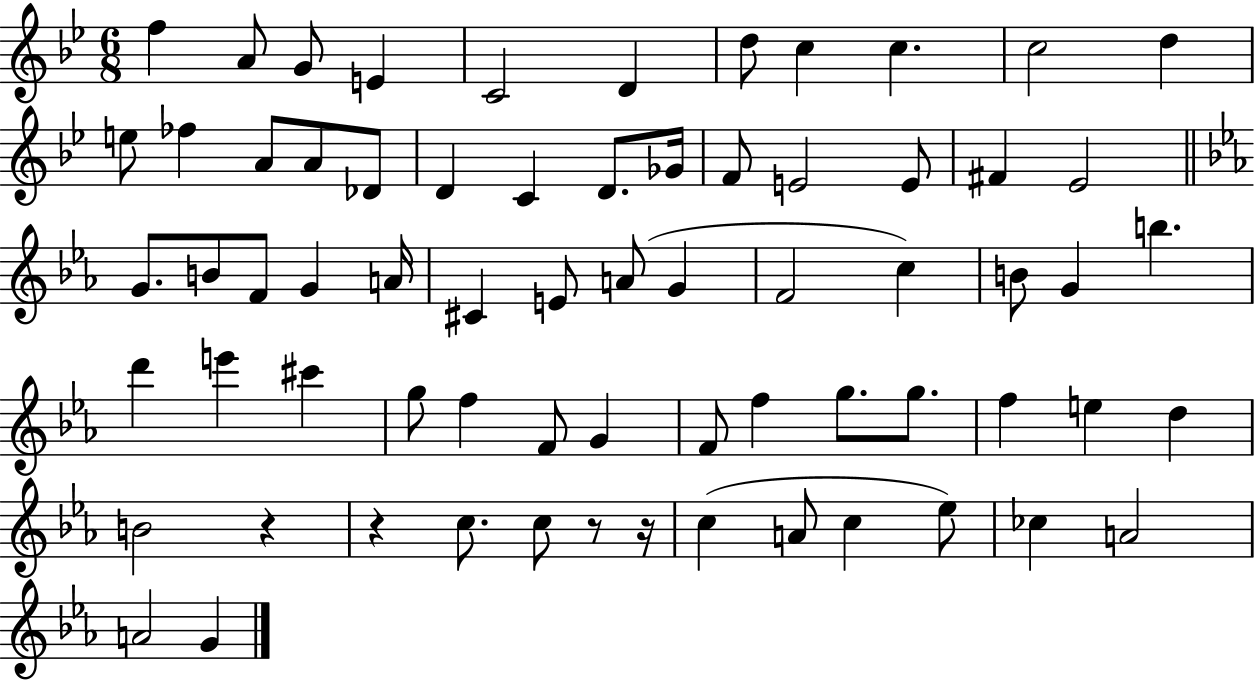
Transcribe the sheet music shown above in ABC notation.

X:1
T:
M:6/8
L:1/8
K:Bb
f2 A G =E2 | C4 D2 | d c2 c3 | c4 d2 |
=e _f2 A A _D | D2 C2 D3/2 _G/2 | F =E4 =E | ^F2 E4 ||
K:Eb
G3/2 =B F G2 =A/2 | ^C2 =E (=A G2 | F4 c2) | =B G2 =b3 |
d'2 =e'2 ^c'2 | g f2 F G2 | F f2 g3/2 g3/2 | f2 =e2 d2 |
=B4 z2 | z2 c3/2 c z z/2 | (c2 =A c2 e) | _c2 =A4 |
=A4 G2 |]